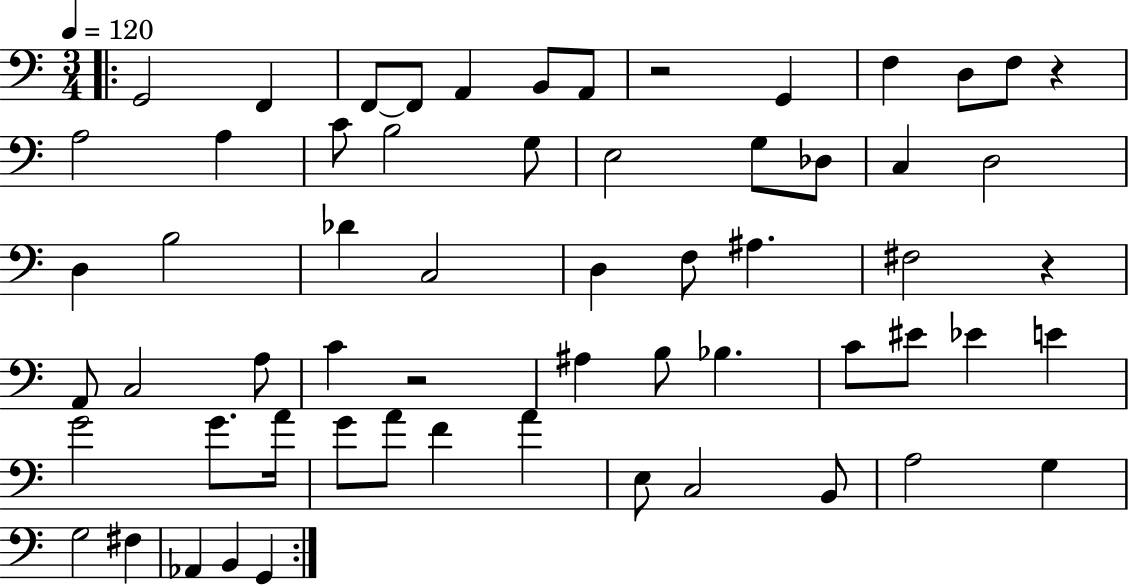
X:1
T:
M:3/4
L:1/8
Q:1/4=120
K:C clef=bass
|: G,,4 F,,2 | F,,- F,, A,,2 B,, A,, | z4 G,,2 | F,2 D, F, z2 |
A,4 A,2 | C B,4 G, | E,4 G, _D, | C,2 D,4 |
D,2 B,4 | _D2 C,4 | D,2 F, ^A,3 | ^F,4 z2 |
A,, C,4 A, | C2 z4 | ^A,2 B, _B,3 | C ^E _E2 =E2 |
G4 G3/2 A/2 | G A F2 A2 | E, C,4 B,, | A,4 G,2 |
G,4 ^F,2 | _A,,2 B,,2 G,,2 :|